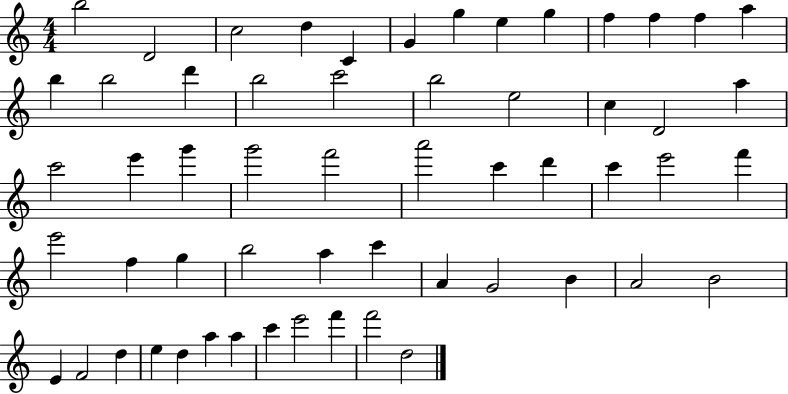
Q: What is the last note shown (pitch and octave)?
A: D5